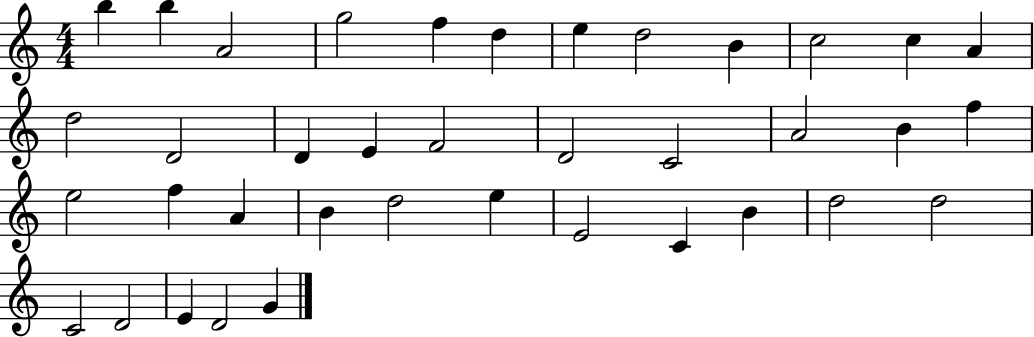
B5/q B5/q A4/h G5/h F5/q D5/q E5/q D5/h B4/q C5/h C5/q A4/q D5/h D4/h D4/q E4/q F4/h D4/h C4/h A4/h B4/q F5/q E5/h F5/q A4/q B4/q D5/h E5/q E4/h C4/q B4/q D5/h D5/h C4/h D4/h E4/q D4/h G4/q